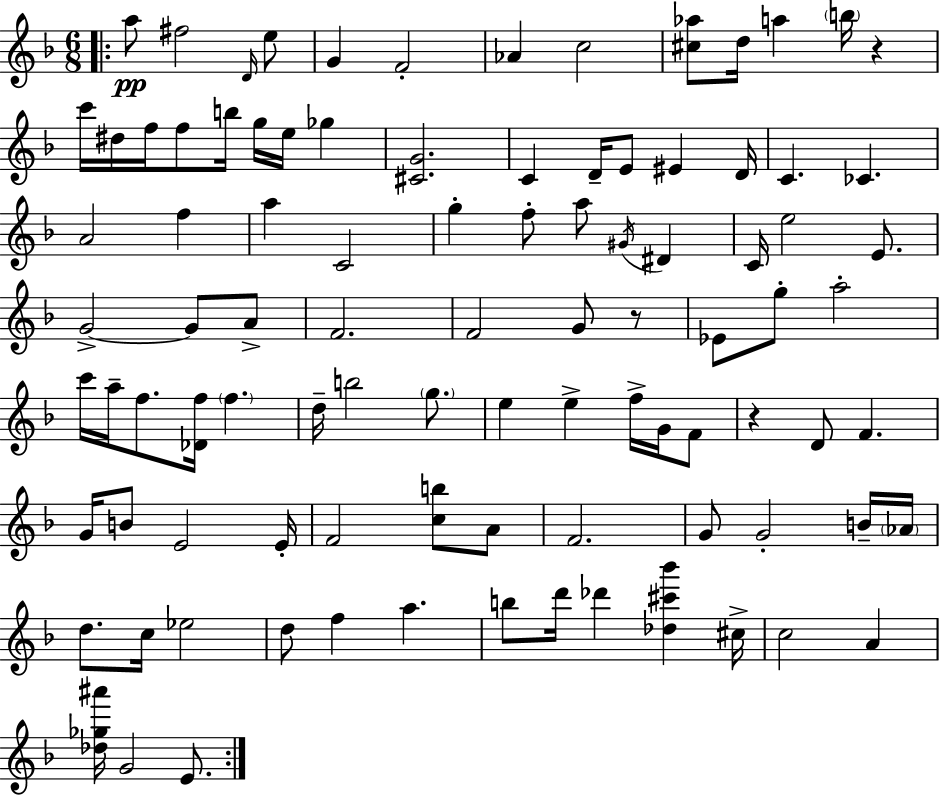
{
  \clef treble
  \numericTimeSignature
  \time 6/8
  \key f \major
  \repeat volta 2 { \bar ".|:" a''8\pp fis''2 \grace { d'16 } e''8 | g'4 f'2-. | aes'4 c''2 | <cis'' aes''>8 d''16 a''4 \parenthesize b''16 r4 | \break c'''16 dis''16 f''16 f''8 b''16 g''16 e''16 ges''4 | <cis' g'>2. | c'4 d'16-- e'8 eis'4 d'16 | c'4. ces'4. | \break a'2 f''4 | a''4 c'2 | g''4-. f''8-. a''8 \acciaccatura { gis'16 } dis'4 | c'16 e''2 e'8. | \break g'2->~ g'8 a'8-> | f'2. | f'2 g'8 r8 | ees'8 g''8-. a''2-. | \break c'''16 a''16-- f''8. <des' f''>16 \parenthesize f''4. | d''16-- b''2 \parenthesize g''8. | e''4 e''4-> f''16-> g'16 f'8 | r4 d'8 f'4. | \break g'16 b'8 e'2 e'16-. | f'2 <c'' b''>8 a'8 | f'2. | g'8 g'2-. b'16-- \parenthesize aes'16 | \break d''8. c''16 ees''2 | d''8 f''4 a''4. | b''8 d'''16 des'''4 <des'' cis''' bes'''>4 cis''16-> | c''2 a'4 | \break <des'' ges'' ais'''>16 g'2 e'8. | }
}